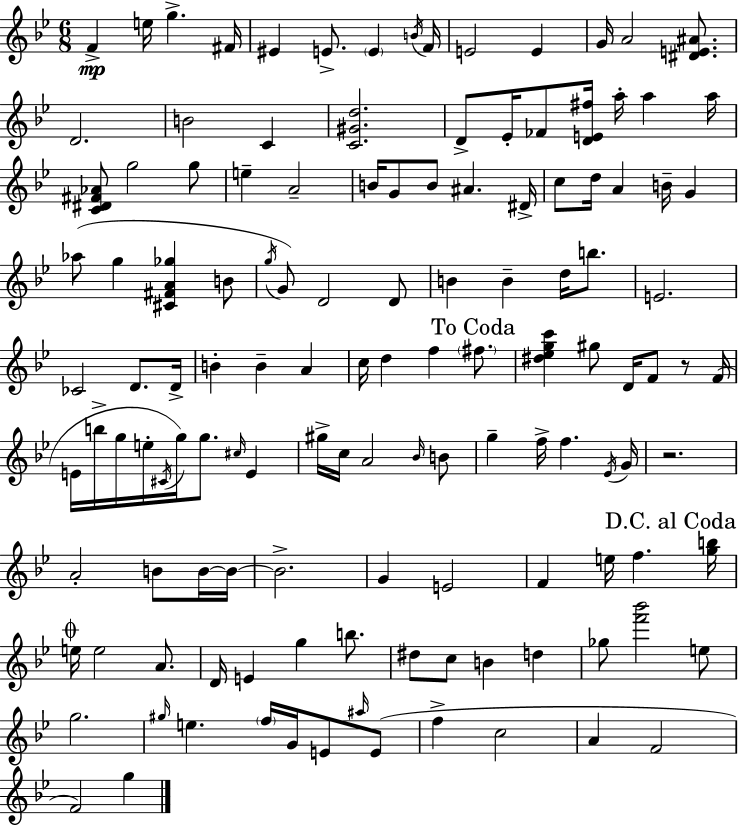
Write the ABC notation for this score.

X:1
T:
M:6/8
L:1/8
K:Bb
!mp!!accent!F2 =e/2 !accent!g3 ^F/2 | ^E2 !accent!=E3/2 =E2 {/=B/2} F/2 | =E4 =E2 | G/2 A4 [^D=E^A]3/2 |
D6 | =B4 C2 | [C^Gd]6 | !accent!D .E/2 _F [D=E^f]/2 .a/2 a2 a/2 |
[C^D^F_A] g4 g | !tenuto!=e2 !tenuto!A4 | =B/2 G =B ^A3 !accent!^D/2 | c d/2 A2 !tenuto!=B/2 G2 |
(_a g2 [^C^F=A_g]2 =B | {/g/2} G) D4 D | =B2 !tenuto!=B2 d/2 =b3/2 | =E6 |
_C4 D3/2 !accent!D/2 | .=B2 !tenuto!=B2 A2 | c/2 d2 f2 ^f3/2 "^To Coda"| [^degc']2 ^g =D/2 F z (F/2 |
=E/2 !accent!=b/2 g/2 .=e/2 {/^C/2} g/2) g3/2 {^c/2} =E2 | !accent!^g/2 c/2 A4 {B/2} =B | !tenuto!g2 !accent!f/2 f3 {/E/2} G/2 | z6 |
.A4 =B =B/2- =B/2- | !accent!=B6 | G2 =E4 | F2 =e/2 f3 [g=b]/2 "^D.C. al Coda"|
!coda!=e/2 =e4 A3/2 | D/2 =E2 g2 =b3/2 | ^d c =B2 =d2 | _g [f'b']4 =e |
g6 | {^g/2} =e3 f/2 =G/2 =E {^a/2} (=E | !accent!f2 c4 | A2 F4 |
F4) g2 |]